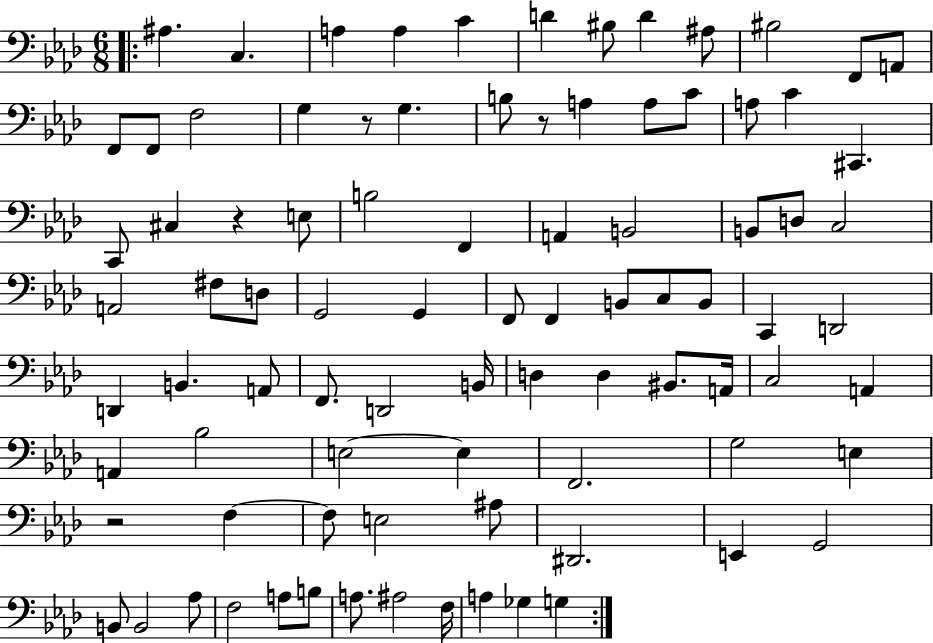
X:1
T:
M:6/8
L:1/8
K:Ab clef=bass
|: ^A,3 C,3 | =A,2 =A,2 C2 | =D2 ^B, =D2 ^A, | ^B,4 F,, =A,, |
F,, F,, F,4 | G,2 z G,3 | =B, z =A,2 =A, C | =A, C2 ^C,,3 |
C,, ^C,2 z2 =E, | =B,4 F,,2 | =A,,2 =B,,4 | =B,, =D, C,4 |
=A,,4 ^F, =D, | G,,4 G,,2 | F,, F,,2 =B,, C, =B,, | C,,2 =D,,4 |
=D,,2 =B,,3 =A,, | F,,3/2 =D,,4 =B,,/2 | =D,2 =D,2 ^B,,3/2 =A,,/2 | C,4 =A,,2 |
=A,,2 B,4 | =E,4- =E,2 | F,,6 | G,4 =E,2 |
z4 F,2- | F, =E,4 ^A, | ^D,,6 | =E,,2 G,,4 |
=B,, =B,,4 A, | F,4 =A, =B, | =A,3/2 ^A,4 F,/2 | =A,2 _G,2 =G,2 :|